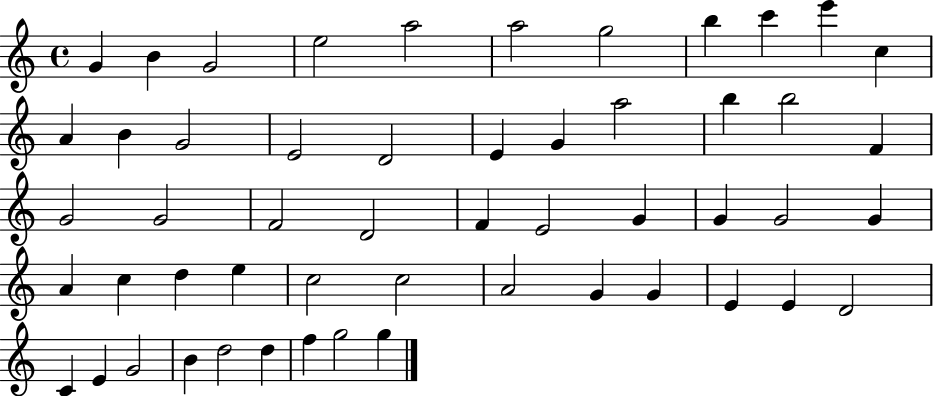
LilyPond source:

{
  \clef treble
  \time 4/4
  \defaultTimeSignature
  \key c \major
  g'4 b'4 g'2 | e''2 a''2 | a''2 g''2 | b''4 c'''4 e'''4 c''4 | \break a'4 b'4 g'2 | e'2 d'2 | e'4 g'4 a''2 | b''4 b''2 f'4 | \break g'2 g'2 | f'2 d'2 | f'4 e'2 g'4 | g'4 g'2 g'4 | \break a'4 c''4 d''4 e''4 | c''2 c''2 | a'2 g'4 g'4 | e'4 e'4 d'2 | \break c'4 e'4 g'2 | b'4 d''2 d''4 | f''4 g''2 g''4 | \bar "|."
}